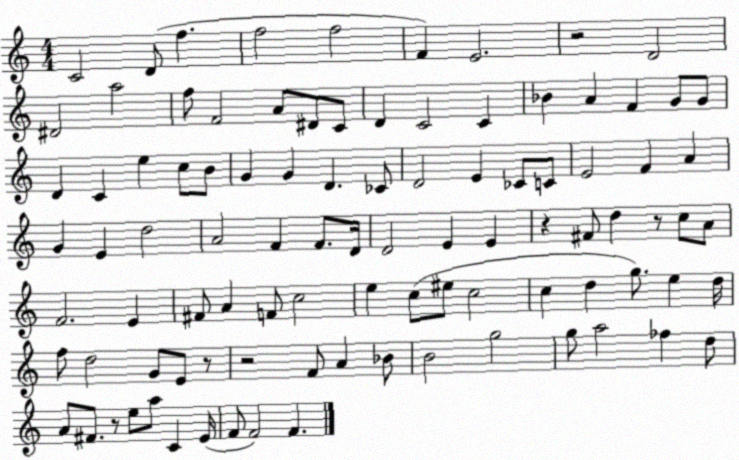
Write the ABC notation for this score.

X:1
T:
M:4/4
L:1/8
K:C
C4 (D f3 | f4 f4 | F2) E6 | z4 D4 |
^D4 a4 | f F4 A ^D C | D2 C4 C2 | _B2 A2 F2 G G |
D2 C2 e2 c B | G2 G2 D3 _C | D4 E2 _C =C | E4 F2 A2 |
G2 E2 d4 | A4 F2 F3/2 D/2 | D4 E2 E2 | z2 ^F d2 z c A |
F6 E2 | ^F A2 =F c4 | e2 (c ^e c4 | c2 d2 g3/2) e2 d/2 |
f d4 G E z | z4 F A2 _B | B4 g4 | g a4 _f2 d |
A ^F3/2 z e a C2 (E/2 | F F4) F3 |]